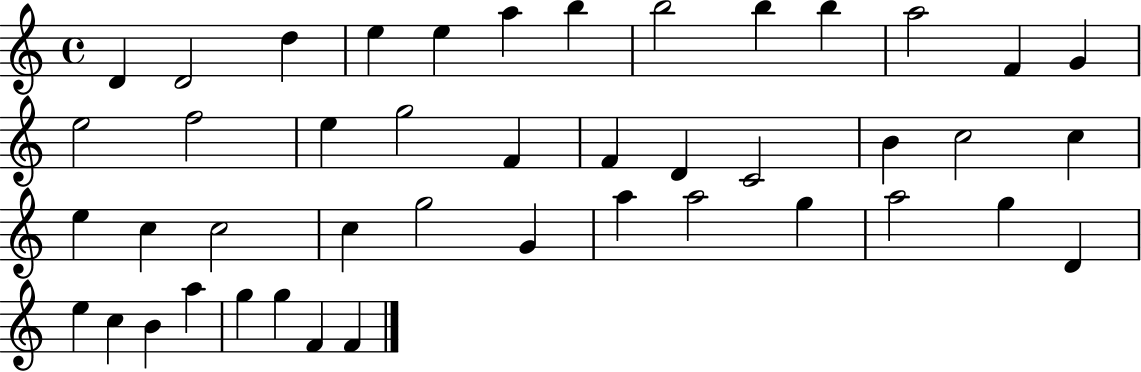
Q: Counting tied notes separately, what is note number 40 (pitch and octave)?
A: A5